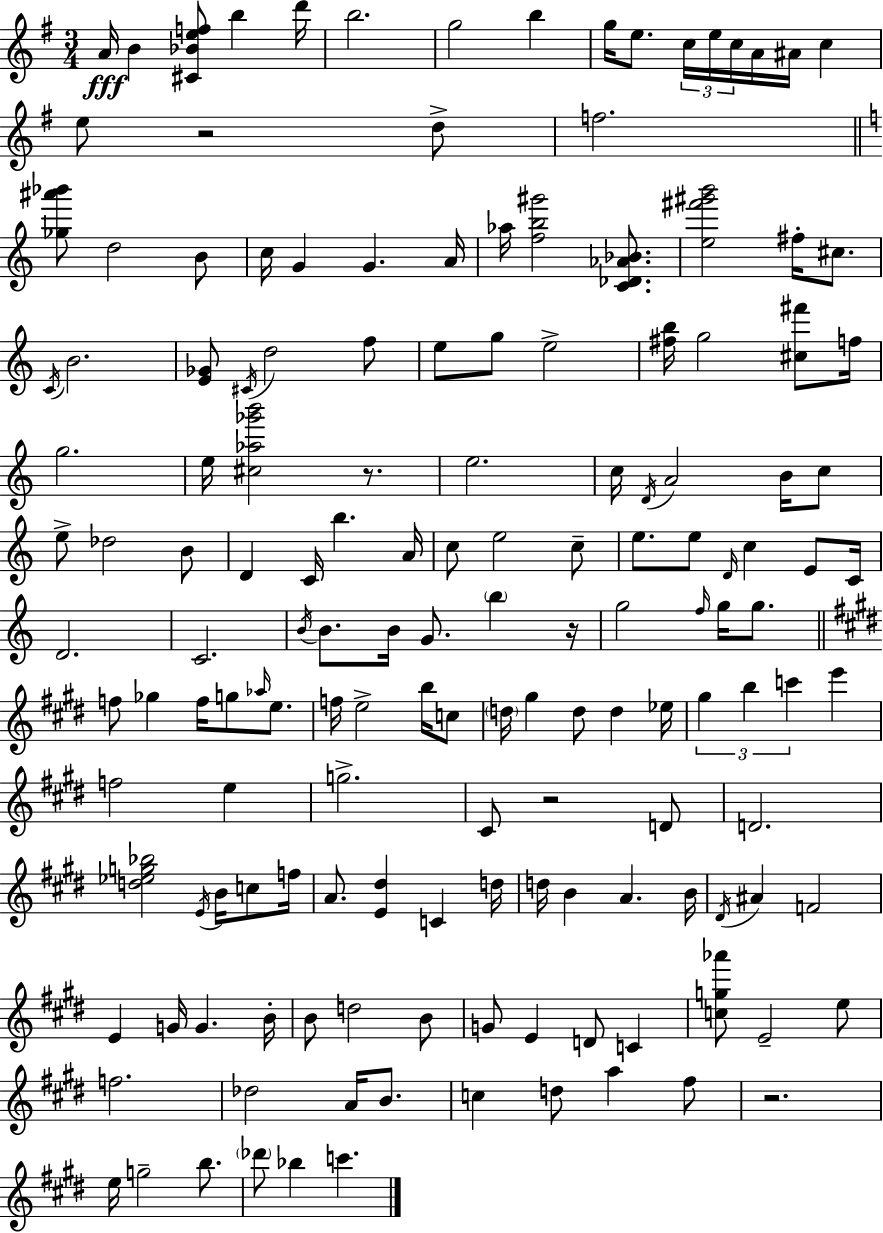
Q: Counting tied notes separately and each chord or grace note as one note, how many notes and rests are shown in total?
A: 155